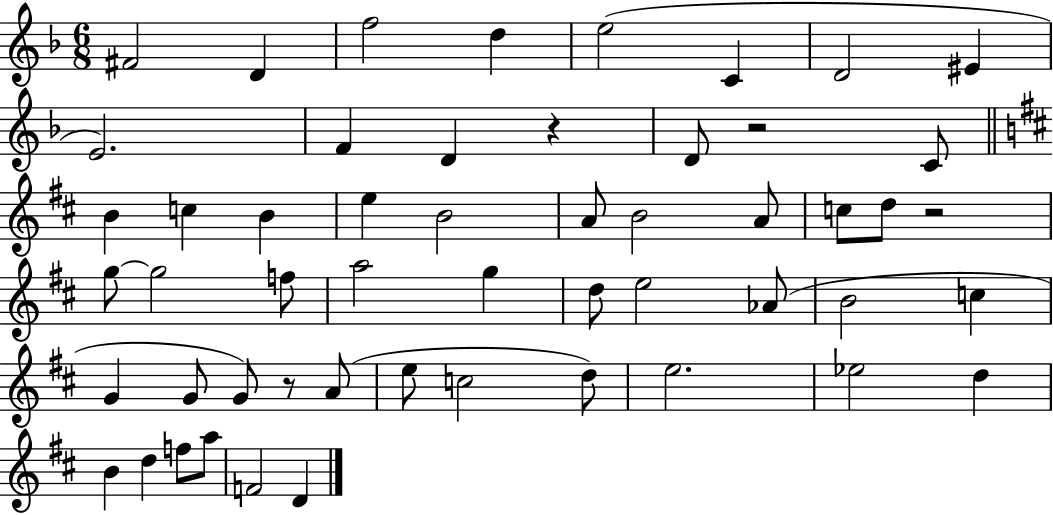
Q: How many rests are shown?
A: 4